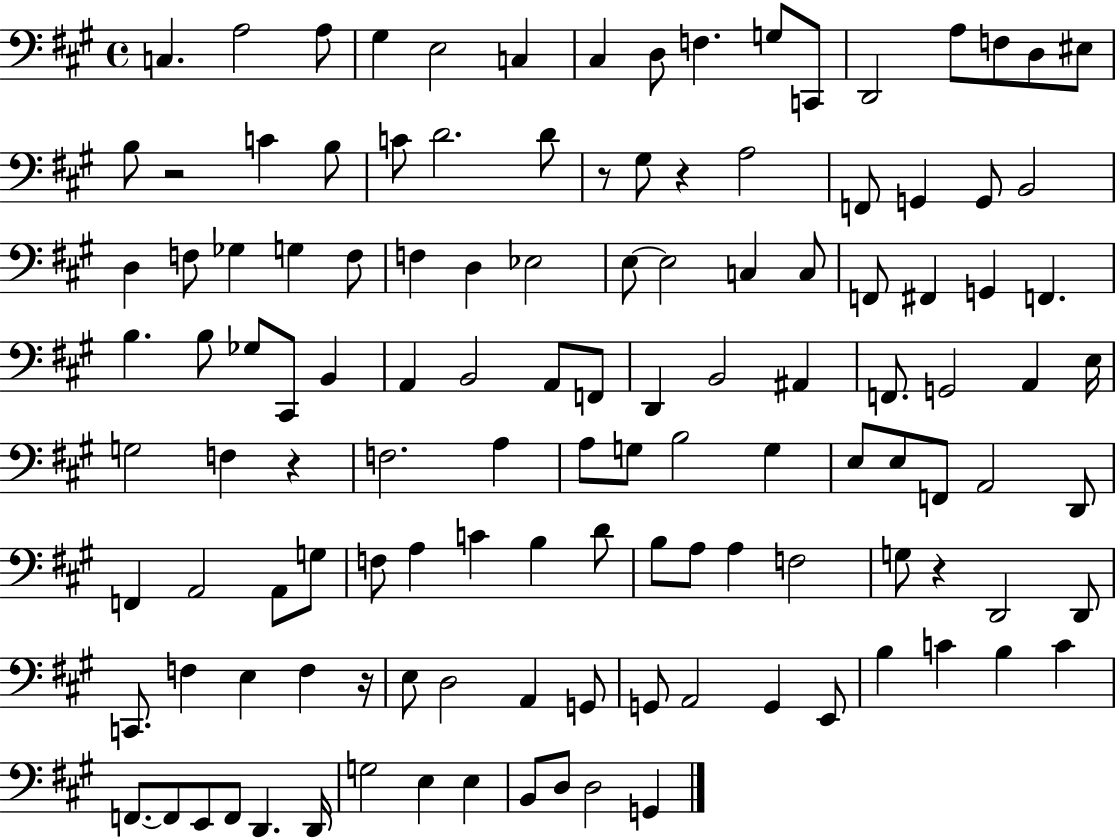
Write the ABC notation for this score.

X:1
T:
M:C
L:1/8
K:A clef=bass
=C,3 A,4 A, | G,2 E,4 =C,2 | C,2 D, =F,3 =G, =C,, | D,,4 A, =F, D, ^E, |
B, z4 =C2 B, | =C D6 D | z G, z2 A,4 | =F,, =G,,2 =G,, B,,4 |
D,2 =F, _G,2 =G,2 =F, | =F,2 D,2 _E,4 | E,- E,4 =C,2 =C, | =F,, ^F,,2 =G,,2 =F,,3 |
B,3 B, _G, C,, B,,2 | A,,2 B,,4 A,, =F,, | D,,2 B,,4 ^A,,2 | =F,,3/2 =G,,4 A,,2 E,/2 |
=G,4 =F,2 z2 | =F,6 A,2 | A, =G, B,4 =G,2 | E, E, =F,, A,,4 D,, |
=F,,2 A,,4 A,, =G, | =F, A,2 =C2 B,2 D | B, A, A,2 =F,4 | =G, z2 D,,4 D,, |
=C,,3/2 =F,2 E,2 =F,2 z/2 | E, D,4 A,,2 =G,, | =G,, A,,4 =G,,2 E,, | B,2 =C2 B,2 =C2 |
=F,,3/2- =F,, E,, =F,, D,,3 D,,/2 | =G,4 E,2 E,2 | B,, D, D,4 =G,,2 |]